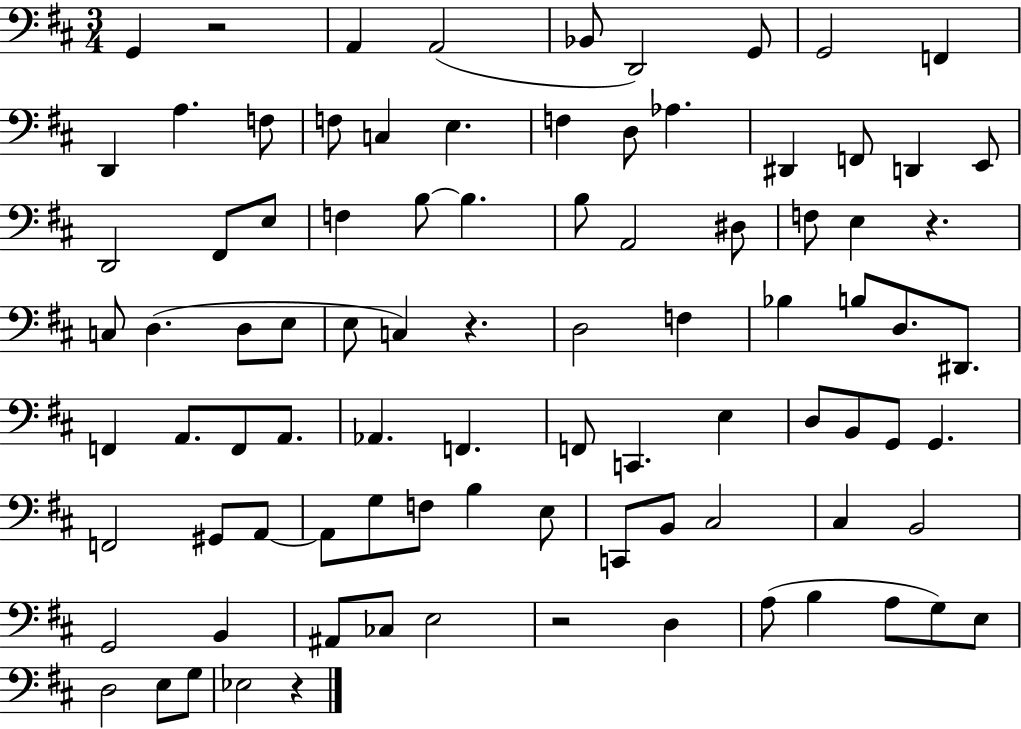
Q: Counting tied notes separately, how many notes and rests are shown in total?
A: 90